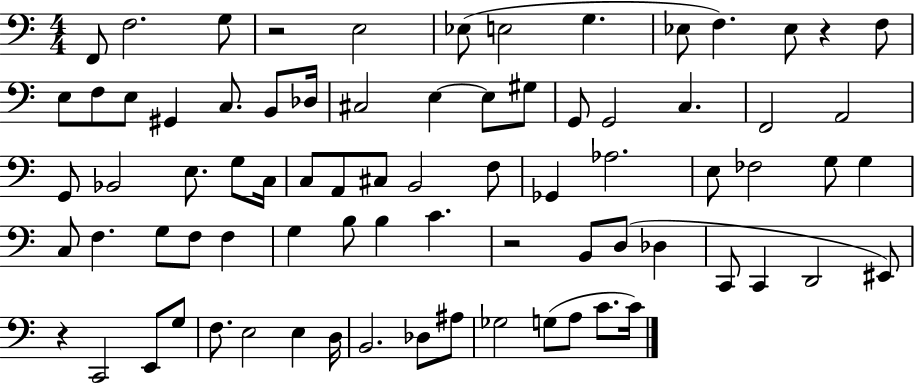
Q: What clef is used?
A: bass